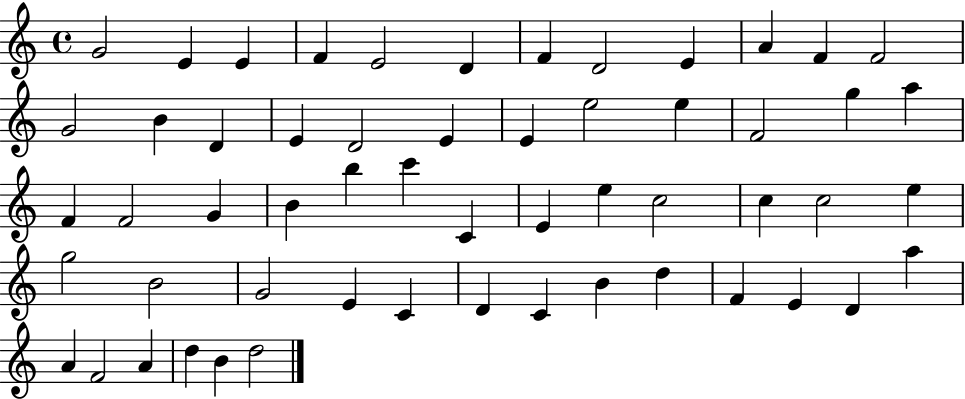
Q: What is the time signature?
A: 4/4